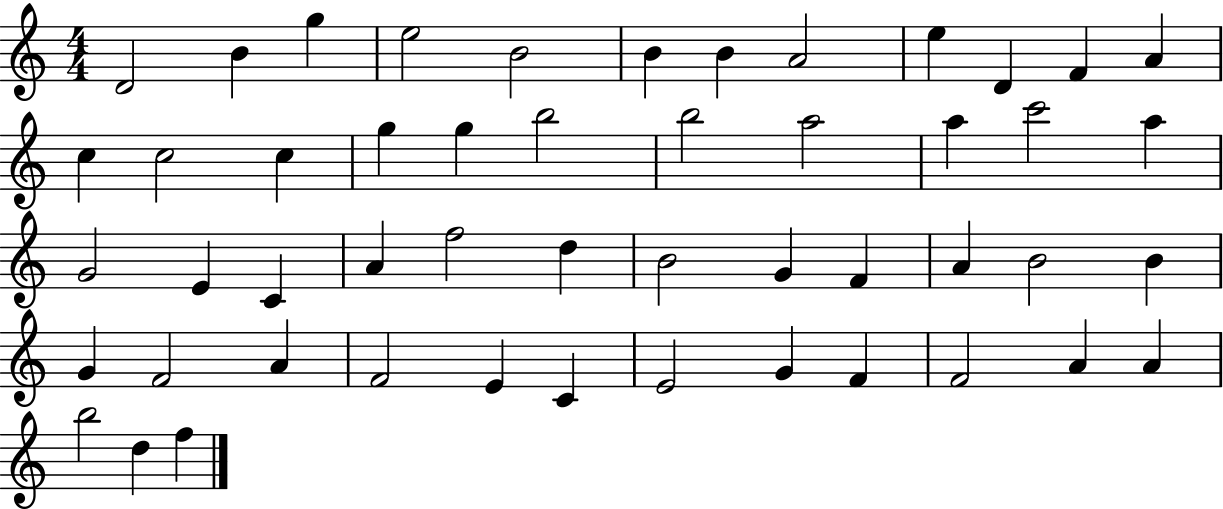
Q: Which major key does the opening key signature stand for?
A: C major